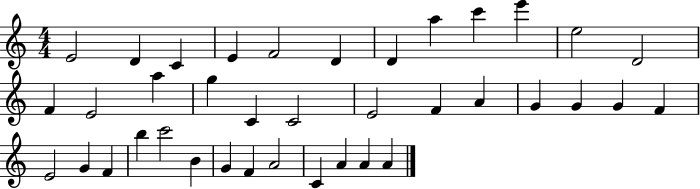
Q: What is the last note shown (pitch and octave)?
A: A4